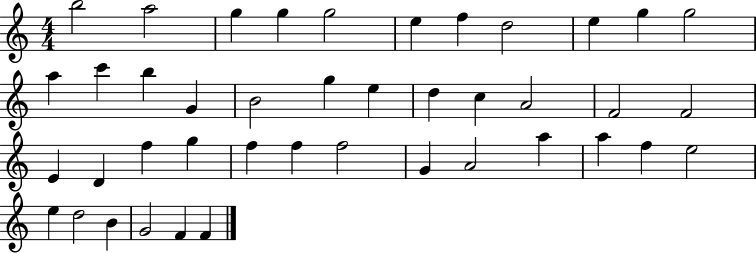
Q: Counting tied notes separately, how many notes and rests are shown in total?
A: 42